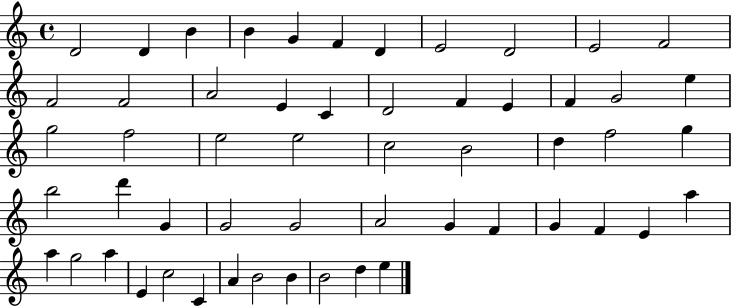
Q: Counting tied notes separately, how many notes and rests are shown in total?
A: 55